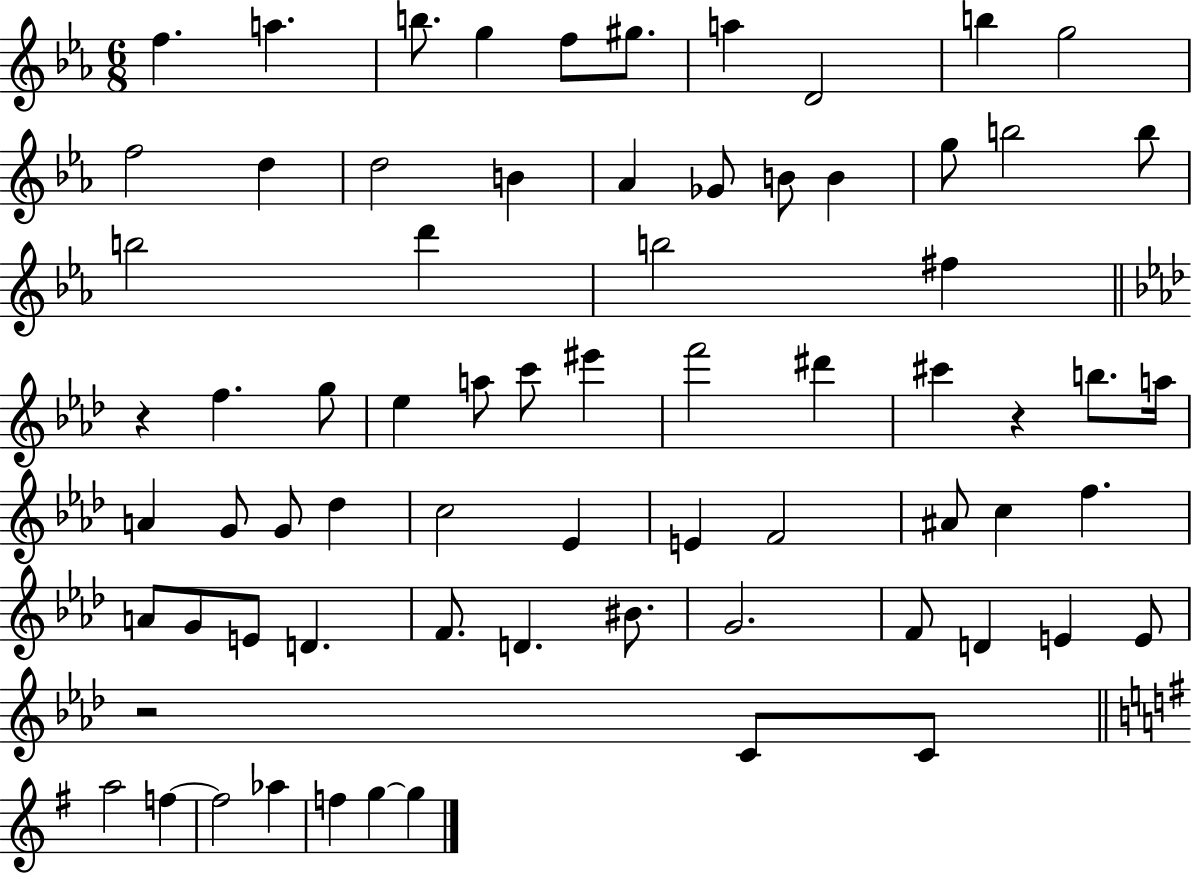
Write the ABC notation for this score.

X:1
T:
M:6/8
L:1/8
K:Eb
f3 =a3 | =b3/2 g2 f ^g3/2 | =a2 D4 | =b2 g4 |
f4 d2 | d4 =B2 | A2 _G =B =B2 | g =b4 =b |
=b4 d'2 | =b4 ^f2 ||
K:Ab
z2 f3 g | e2 =a c' ^e'2 | f'4 ^d'2 | ^c'2 z2 =b3/2 =a/2 |
=A2 G G d2 | c4 E2 | =E2 F4 | ^A c2 f3 |
=A G =E =D3 | F3/2 =D3 ^B3/2 | G6 | F =D2 =E2 =E |
z4 C C ||
K:G
a4 =f2- | =f4 _a2 | =f2 g2- g2 |]